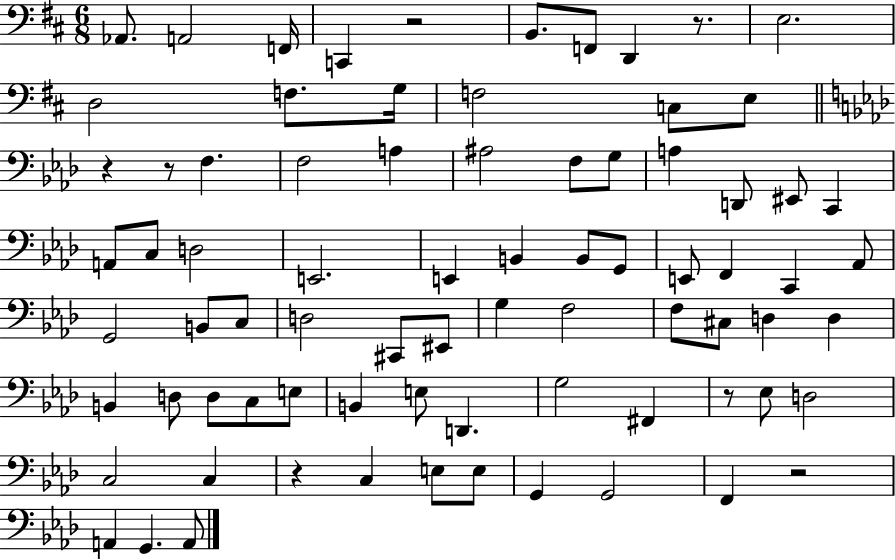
Ab2/e. A2/h F2/s C2/q R/h B2/e. F2/e D2/q R/e. E3/h. D3/h F3/e. G3/s F3/h C3/e E3/e R/q R/e F3/q. F3/h A3/q A#3/h F3/e G3/e A3/q D2/e E#2/e C2/q A2/e C3/e D3/h E2/h. E2/q B2/q B2/e G2/e E2/e F2/q C2/q Ab2/e G2/h B2/e C3/e D3/h C#2/e E#2/e G3/q F3/h F3/e C#3/e D3/q D3/q B2/q D3/e D3/e C3/e E3/e B2/q E3/e D2/q. G3/h F#2/q R/e Eb3/e D3/h C3/h C3/q R/q C3/q E3/e E3/e G2/q G2/h F2/q R/h A2/q G2/q. A2/e